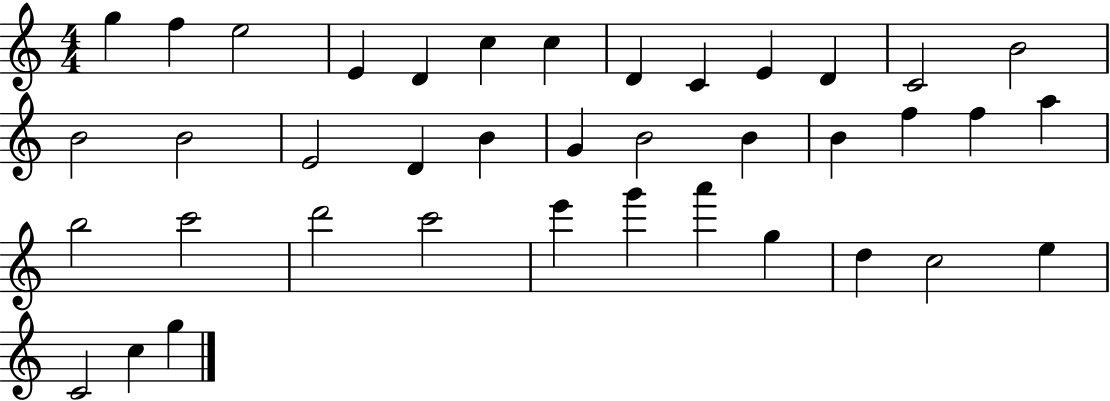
G5/q F5/q E5/h E4/q D4/q C5/q C5/q D4/q C4/q E4/q D4/q C4/h B4/h B4/h B4/h E4/h D4/q B4/q G4/q B4/h B4/q B4/q F5/q F5/q A5/q B5/h C6/h D6/h C6/h E6/q G6/q A6/q G5/q D5/q C5/h E5/q C4/h C5/q G5/q